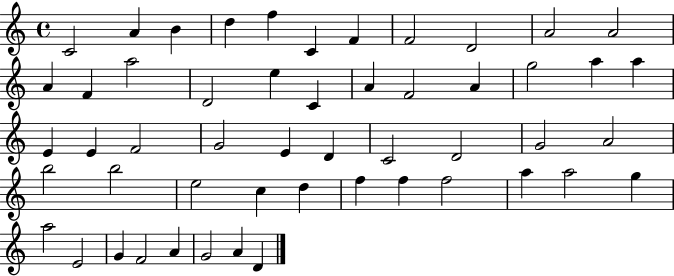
C4/h A4/q B4/q D5/q F5/q C4/q F4/q F4/h D4/h A4/h A4/h A4/q F4/q A5/h D4/h E5/q C4/q A4/q F4/h A4/q G5/h A5/q A5/q E4/q E4/q F4/h G4/h E4/q D4/q C4/h D4/h G4/h A4/h B5/h B5/h E5/h C5/q D5/q F5/q F5/q F5/h A5/q A5/h G5/q A5/h E4/h G4/q F4/h A4/q G4/h A4/q D4/q